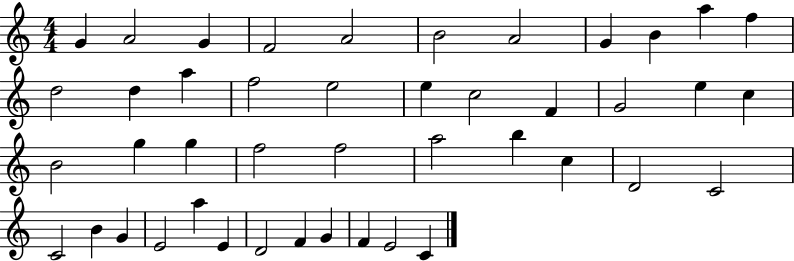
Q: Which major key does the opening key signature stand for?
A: C major